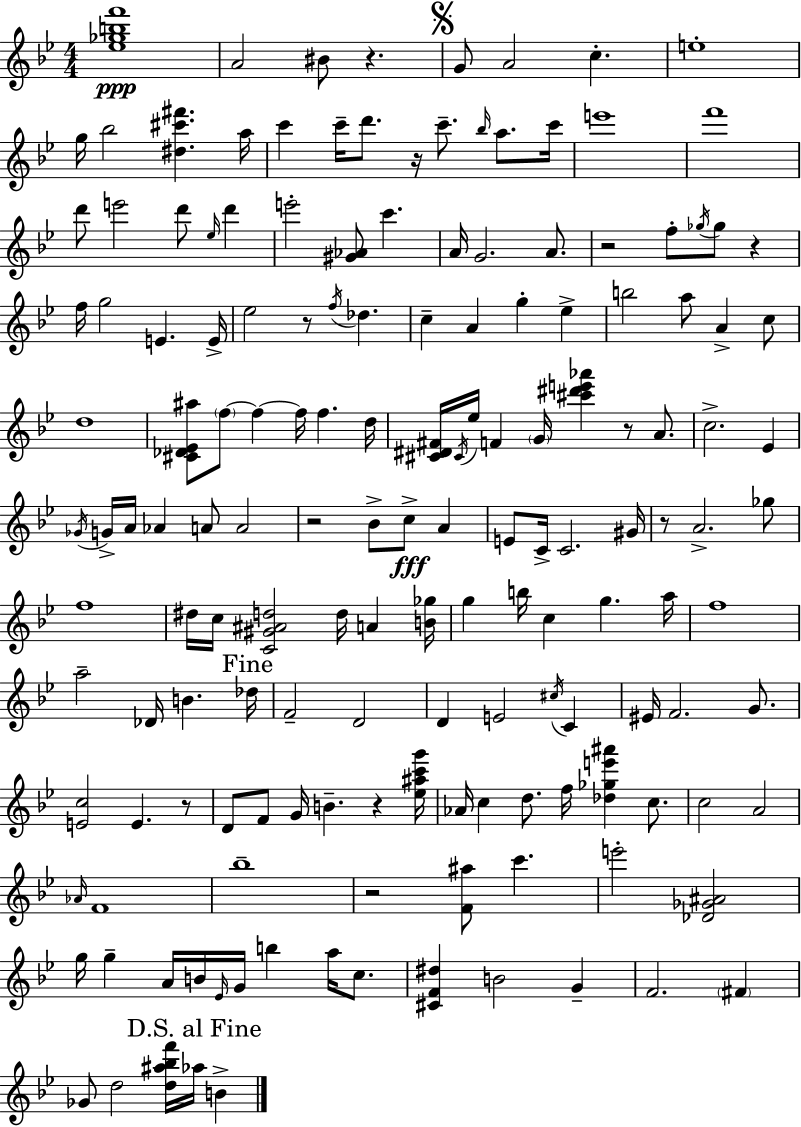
{
  \clef treble
  \numericTimeSignature
  \time 4/4
  \key bes \major
  <ees'' ges'' b'' f'''>1\ppp | a'2 bis'8 r4. | \mark \markup { \musicglyph "scripts.segno" } g'8 a'2 c''4.-. | e''1-. | \break g''16 bes''2 <dis'' cis''' fis'''>4. a''16 | c'''4 c'''16-- d'''8. r16 c'''8.-- \grace { bes''16 } a''8. c'''16 | e'''1 | f'''1 | \break d'''8 e'''2 d'''8 \grace { ees''16 } d'''4 | e'''2-. <gis' aes'>8 c'''4. | a'16 g'2. a'8. | r2 f''8-. \acciaccatura { ges''16 } ges''8 r4 | \break f''16 g''2 e'4. e'16-> | ees''2 r8 \acciaccatura { f''16 } des''4. | c''4-- a'4 g''4-. ees''4-> | b''2 a''8 a'4-> c''8 | \break d''1 | <cis' des' ees' ais''>8 \parenthesize f''8~ f''4~ f''16 f''4. d''16 | <cis' dis' fis'>16 \acciaccatura { cis'16 } ees''16 f'4 \parenthesize g'16 <cis''' dis''' e''' aes'''>4 r8 a'8. | c''2.-> ees'4 | \break \acciaccatura { ges'16 } g'16-> a'16 aes'4 a'8 a'2 | r2 bes'8-> c''8->\fff a'4 | e'8 c'16-> c'2. gis'16 | r8 a'2.-> ges''8 | \break f''1 | dis''16 c''16 <c' gis' ais' d''>2 d''16 a'4 <b' ges''>16 | g''4 b''16 c''4 g''4. a''16 | f''1 | \break a''2-- des'16 b'4. des''16 | \once \override Score.RehearsalMark.break-visibility = #begin-of-line-invisible \once \override Score.RehearsalMark.self-alignment-X = #RIGHT \mark "Fine" f'2-- d'2 | d'4 e'2 \acciaccatura { cis''16 } c'4 | eis'16 f'2. g'8. | \break <e' c''>2 e'4. r8 | d'8 f'8 g'16 b'4.-- r4 <ees'' ais'' c''' g'''>16 | aes'16 c''4 d''8. f''16 <des'' ges'' e''' ais'''>4 c''8. | c''2 a'2 | \break \grace { aes'16 } f'1 | bes''1-- | r2 <f' ais''>8 c'''4. | e'''2-. <des' ges' ais'>2 | \break g''16 g''4-- a'16 b'16 \grace { ees'16 } g'16 b''4 a''16 c''8. | <cis' f' dis''>4 b'2 g'4-- | f'2. \parenthesize fis'4 | ges'8 d''2 <d'' ais'' bes'' f'''>16 aes''16 b'4-> | \break \once \override Score.RehearsalMark.break-visibility = #begin-of-line-invisible \once \override Score.RehearsalMark.self-alignment-X = #RIGHT \mark "D.S. al Fine" \bar "|."
}